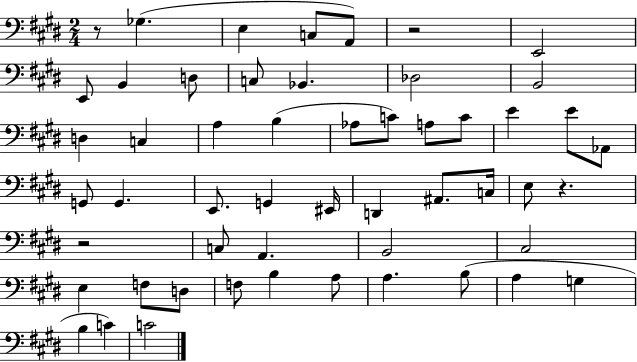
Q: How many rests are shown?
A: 4